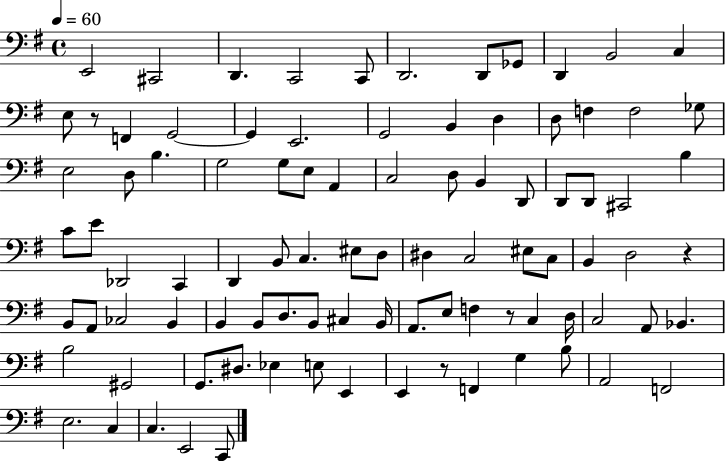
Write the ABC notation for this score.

X:1
T:
M:C
L:1/8
Q:1/4=60
K:G clef=bass
E,,4 ^C,,4 | D,,3 C,,4 C,, | D,,6 D,, _G,, | D,,2 B,,4 C,2 |
E, z =F,,2 G,,4- | G,,2 E,,6 | G,,4 B,,2 D,2 | D, =F,2 =F,4 _G, |
E,4 D, B,3 | G,4 G, E, A,,2 | C,4 D, B,,2 D,, | D,, D,, ^C,,4 B,2 |
C E _D,,4 C,,2 | D,,2 B,, C,3 ^E, D, | ^D,2 C,4 ^E, C, | B,,2 D,4 z2 |
B,, A,, _C,4 B,,2 | B,,2 B,, D,3/2 B,, ^C,2 B,,/2 | A,,3/2 E, =F,2 z C,2 D,/2 | C,4 A,, _B,,3 |
B,4 ^G,,4 | G,,3/2 ^D,3/2 _E,2 =E, =E,,2 | E,,2 z =F,,2 G,2 B, | A,,4 =F,,4 |
E,6 C,2 | C,3 E,,4 C,, |]